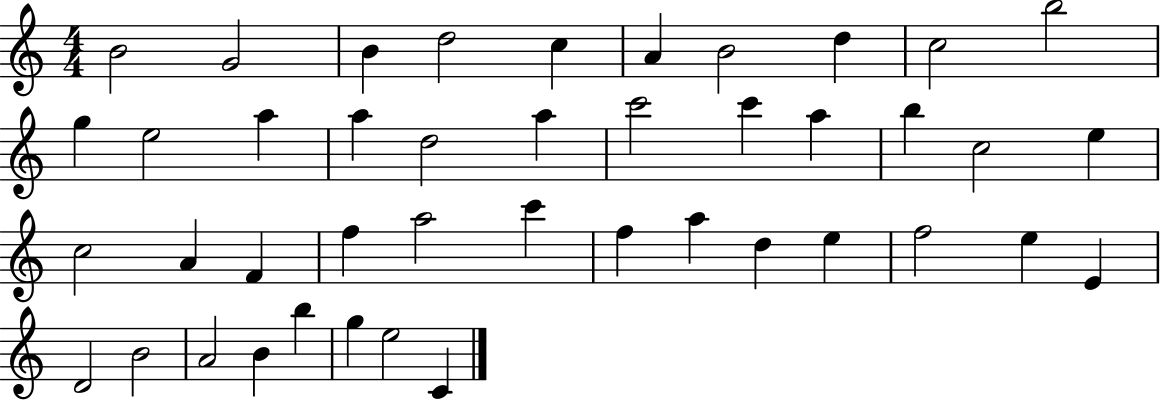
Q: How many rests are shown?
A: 0